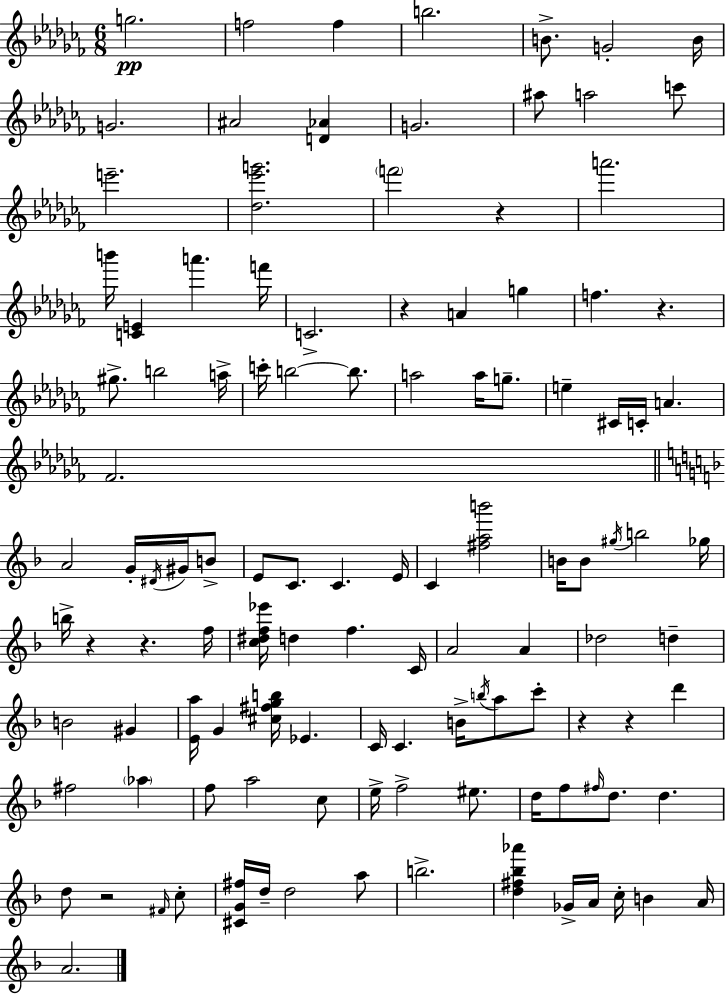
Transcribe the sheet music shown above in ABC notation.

X:1
T:
M:6/8
L:1/8
K:Abm
!pp!=g6 | =f4 =f2 | =b6 | !accent!=B3/2 .=G4 =B/2 |
=G6 | ^A4 [=D_A]2 | =G6 | ^a =a4 =c' |
!tenuto!=e'6 | [de'=g']6 | =f'4 z2 | =a'6 |
=b'/2 [=C=E]2 =a'3 =f'/2 | !accent!=C6 | z2 =A2 =g2 | =f3 z3 |
!accent!^g3/2 =b4 !accent!=a/2 | .=c'/2 =b4- =b3/2 | =a4 =a/2 !tenuto!=g3/2 | !tenuto!=e2 ^C/2 .=C/2 =A3 |
F6 ||
K:F
A4 .G/2 {/^D/2} ^G/2 !accent!=B | E C3/2 C3 E/2 | C2 [^fa=b']4 | =B/2 =B {/^g/2} =b4 _g/2 |
!accent!=b/2 z2 z3 f/2 | [c^df_e']/2 =d2 f3 C/2 | A4 A2 | _d4 !tenuto!=d2 |
=B4 ^G2 | [Ea]/2 G2 [^c^fg=b]/2 _E3 | C/2 C3 !accent!=B/2 {/=b/2} a .c' | z2 z2 d'2 |
^f4 _a2 | f a4 c | !accent!e/2 !accent!f4 ^e3/2 | d/2 f {^f/2} d3/2 d3 |
d z4 {^F/2} .c | [^CG^f]/2 !tenuto!d/2 d4 a | !accent!=b6 | [d^fb_a']2 !accent!_G/2 =A/2 .c/2 =B2 =A/2 |
A6 |]